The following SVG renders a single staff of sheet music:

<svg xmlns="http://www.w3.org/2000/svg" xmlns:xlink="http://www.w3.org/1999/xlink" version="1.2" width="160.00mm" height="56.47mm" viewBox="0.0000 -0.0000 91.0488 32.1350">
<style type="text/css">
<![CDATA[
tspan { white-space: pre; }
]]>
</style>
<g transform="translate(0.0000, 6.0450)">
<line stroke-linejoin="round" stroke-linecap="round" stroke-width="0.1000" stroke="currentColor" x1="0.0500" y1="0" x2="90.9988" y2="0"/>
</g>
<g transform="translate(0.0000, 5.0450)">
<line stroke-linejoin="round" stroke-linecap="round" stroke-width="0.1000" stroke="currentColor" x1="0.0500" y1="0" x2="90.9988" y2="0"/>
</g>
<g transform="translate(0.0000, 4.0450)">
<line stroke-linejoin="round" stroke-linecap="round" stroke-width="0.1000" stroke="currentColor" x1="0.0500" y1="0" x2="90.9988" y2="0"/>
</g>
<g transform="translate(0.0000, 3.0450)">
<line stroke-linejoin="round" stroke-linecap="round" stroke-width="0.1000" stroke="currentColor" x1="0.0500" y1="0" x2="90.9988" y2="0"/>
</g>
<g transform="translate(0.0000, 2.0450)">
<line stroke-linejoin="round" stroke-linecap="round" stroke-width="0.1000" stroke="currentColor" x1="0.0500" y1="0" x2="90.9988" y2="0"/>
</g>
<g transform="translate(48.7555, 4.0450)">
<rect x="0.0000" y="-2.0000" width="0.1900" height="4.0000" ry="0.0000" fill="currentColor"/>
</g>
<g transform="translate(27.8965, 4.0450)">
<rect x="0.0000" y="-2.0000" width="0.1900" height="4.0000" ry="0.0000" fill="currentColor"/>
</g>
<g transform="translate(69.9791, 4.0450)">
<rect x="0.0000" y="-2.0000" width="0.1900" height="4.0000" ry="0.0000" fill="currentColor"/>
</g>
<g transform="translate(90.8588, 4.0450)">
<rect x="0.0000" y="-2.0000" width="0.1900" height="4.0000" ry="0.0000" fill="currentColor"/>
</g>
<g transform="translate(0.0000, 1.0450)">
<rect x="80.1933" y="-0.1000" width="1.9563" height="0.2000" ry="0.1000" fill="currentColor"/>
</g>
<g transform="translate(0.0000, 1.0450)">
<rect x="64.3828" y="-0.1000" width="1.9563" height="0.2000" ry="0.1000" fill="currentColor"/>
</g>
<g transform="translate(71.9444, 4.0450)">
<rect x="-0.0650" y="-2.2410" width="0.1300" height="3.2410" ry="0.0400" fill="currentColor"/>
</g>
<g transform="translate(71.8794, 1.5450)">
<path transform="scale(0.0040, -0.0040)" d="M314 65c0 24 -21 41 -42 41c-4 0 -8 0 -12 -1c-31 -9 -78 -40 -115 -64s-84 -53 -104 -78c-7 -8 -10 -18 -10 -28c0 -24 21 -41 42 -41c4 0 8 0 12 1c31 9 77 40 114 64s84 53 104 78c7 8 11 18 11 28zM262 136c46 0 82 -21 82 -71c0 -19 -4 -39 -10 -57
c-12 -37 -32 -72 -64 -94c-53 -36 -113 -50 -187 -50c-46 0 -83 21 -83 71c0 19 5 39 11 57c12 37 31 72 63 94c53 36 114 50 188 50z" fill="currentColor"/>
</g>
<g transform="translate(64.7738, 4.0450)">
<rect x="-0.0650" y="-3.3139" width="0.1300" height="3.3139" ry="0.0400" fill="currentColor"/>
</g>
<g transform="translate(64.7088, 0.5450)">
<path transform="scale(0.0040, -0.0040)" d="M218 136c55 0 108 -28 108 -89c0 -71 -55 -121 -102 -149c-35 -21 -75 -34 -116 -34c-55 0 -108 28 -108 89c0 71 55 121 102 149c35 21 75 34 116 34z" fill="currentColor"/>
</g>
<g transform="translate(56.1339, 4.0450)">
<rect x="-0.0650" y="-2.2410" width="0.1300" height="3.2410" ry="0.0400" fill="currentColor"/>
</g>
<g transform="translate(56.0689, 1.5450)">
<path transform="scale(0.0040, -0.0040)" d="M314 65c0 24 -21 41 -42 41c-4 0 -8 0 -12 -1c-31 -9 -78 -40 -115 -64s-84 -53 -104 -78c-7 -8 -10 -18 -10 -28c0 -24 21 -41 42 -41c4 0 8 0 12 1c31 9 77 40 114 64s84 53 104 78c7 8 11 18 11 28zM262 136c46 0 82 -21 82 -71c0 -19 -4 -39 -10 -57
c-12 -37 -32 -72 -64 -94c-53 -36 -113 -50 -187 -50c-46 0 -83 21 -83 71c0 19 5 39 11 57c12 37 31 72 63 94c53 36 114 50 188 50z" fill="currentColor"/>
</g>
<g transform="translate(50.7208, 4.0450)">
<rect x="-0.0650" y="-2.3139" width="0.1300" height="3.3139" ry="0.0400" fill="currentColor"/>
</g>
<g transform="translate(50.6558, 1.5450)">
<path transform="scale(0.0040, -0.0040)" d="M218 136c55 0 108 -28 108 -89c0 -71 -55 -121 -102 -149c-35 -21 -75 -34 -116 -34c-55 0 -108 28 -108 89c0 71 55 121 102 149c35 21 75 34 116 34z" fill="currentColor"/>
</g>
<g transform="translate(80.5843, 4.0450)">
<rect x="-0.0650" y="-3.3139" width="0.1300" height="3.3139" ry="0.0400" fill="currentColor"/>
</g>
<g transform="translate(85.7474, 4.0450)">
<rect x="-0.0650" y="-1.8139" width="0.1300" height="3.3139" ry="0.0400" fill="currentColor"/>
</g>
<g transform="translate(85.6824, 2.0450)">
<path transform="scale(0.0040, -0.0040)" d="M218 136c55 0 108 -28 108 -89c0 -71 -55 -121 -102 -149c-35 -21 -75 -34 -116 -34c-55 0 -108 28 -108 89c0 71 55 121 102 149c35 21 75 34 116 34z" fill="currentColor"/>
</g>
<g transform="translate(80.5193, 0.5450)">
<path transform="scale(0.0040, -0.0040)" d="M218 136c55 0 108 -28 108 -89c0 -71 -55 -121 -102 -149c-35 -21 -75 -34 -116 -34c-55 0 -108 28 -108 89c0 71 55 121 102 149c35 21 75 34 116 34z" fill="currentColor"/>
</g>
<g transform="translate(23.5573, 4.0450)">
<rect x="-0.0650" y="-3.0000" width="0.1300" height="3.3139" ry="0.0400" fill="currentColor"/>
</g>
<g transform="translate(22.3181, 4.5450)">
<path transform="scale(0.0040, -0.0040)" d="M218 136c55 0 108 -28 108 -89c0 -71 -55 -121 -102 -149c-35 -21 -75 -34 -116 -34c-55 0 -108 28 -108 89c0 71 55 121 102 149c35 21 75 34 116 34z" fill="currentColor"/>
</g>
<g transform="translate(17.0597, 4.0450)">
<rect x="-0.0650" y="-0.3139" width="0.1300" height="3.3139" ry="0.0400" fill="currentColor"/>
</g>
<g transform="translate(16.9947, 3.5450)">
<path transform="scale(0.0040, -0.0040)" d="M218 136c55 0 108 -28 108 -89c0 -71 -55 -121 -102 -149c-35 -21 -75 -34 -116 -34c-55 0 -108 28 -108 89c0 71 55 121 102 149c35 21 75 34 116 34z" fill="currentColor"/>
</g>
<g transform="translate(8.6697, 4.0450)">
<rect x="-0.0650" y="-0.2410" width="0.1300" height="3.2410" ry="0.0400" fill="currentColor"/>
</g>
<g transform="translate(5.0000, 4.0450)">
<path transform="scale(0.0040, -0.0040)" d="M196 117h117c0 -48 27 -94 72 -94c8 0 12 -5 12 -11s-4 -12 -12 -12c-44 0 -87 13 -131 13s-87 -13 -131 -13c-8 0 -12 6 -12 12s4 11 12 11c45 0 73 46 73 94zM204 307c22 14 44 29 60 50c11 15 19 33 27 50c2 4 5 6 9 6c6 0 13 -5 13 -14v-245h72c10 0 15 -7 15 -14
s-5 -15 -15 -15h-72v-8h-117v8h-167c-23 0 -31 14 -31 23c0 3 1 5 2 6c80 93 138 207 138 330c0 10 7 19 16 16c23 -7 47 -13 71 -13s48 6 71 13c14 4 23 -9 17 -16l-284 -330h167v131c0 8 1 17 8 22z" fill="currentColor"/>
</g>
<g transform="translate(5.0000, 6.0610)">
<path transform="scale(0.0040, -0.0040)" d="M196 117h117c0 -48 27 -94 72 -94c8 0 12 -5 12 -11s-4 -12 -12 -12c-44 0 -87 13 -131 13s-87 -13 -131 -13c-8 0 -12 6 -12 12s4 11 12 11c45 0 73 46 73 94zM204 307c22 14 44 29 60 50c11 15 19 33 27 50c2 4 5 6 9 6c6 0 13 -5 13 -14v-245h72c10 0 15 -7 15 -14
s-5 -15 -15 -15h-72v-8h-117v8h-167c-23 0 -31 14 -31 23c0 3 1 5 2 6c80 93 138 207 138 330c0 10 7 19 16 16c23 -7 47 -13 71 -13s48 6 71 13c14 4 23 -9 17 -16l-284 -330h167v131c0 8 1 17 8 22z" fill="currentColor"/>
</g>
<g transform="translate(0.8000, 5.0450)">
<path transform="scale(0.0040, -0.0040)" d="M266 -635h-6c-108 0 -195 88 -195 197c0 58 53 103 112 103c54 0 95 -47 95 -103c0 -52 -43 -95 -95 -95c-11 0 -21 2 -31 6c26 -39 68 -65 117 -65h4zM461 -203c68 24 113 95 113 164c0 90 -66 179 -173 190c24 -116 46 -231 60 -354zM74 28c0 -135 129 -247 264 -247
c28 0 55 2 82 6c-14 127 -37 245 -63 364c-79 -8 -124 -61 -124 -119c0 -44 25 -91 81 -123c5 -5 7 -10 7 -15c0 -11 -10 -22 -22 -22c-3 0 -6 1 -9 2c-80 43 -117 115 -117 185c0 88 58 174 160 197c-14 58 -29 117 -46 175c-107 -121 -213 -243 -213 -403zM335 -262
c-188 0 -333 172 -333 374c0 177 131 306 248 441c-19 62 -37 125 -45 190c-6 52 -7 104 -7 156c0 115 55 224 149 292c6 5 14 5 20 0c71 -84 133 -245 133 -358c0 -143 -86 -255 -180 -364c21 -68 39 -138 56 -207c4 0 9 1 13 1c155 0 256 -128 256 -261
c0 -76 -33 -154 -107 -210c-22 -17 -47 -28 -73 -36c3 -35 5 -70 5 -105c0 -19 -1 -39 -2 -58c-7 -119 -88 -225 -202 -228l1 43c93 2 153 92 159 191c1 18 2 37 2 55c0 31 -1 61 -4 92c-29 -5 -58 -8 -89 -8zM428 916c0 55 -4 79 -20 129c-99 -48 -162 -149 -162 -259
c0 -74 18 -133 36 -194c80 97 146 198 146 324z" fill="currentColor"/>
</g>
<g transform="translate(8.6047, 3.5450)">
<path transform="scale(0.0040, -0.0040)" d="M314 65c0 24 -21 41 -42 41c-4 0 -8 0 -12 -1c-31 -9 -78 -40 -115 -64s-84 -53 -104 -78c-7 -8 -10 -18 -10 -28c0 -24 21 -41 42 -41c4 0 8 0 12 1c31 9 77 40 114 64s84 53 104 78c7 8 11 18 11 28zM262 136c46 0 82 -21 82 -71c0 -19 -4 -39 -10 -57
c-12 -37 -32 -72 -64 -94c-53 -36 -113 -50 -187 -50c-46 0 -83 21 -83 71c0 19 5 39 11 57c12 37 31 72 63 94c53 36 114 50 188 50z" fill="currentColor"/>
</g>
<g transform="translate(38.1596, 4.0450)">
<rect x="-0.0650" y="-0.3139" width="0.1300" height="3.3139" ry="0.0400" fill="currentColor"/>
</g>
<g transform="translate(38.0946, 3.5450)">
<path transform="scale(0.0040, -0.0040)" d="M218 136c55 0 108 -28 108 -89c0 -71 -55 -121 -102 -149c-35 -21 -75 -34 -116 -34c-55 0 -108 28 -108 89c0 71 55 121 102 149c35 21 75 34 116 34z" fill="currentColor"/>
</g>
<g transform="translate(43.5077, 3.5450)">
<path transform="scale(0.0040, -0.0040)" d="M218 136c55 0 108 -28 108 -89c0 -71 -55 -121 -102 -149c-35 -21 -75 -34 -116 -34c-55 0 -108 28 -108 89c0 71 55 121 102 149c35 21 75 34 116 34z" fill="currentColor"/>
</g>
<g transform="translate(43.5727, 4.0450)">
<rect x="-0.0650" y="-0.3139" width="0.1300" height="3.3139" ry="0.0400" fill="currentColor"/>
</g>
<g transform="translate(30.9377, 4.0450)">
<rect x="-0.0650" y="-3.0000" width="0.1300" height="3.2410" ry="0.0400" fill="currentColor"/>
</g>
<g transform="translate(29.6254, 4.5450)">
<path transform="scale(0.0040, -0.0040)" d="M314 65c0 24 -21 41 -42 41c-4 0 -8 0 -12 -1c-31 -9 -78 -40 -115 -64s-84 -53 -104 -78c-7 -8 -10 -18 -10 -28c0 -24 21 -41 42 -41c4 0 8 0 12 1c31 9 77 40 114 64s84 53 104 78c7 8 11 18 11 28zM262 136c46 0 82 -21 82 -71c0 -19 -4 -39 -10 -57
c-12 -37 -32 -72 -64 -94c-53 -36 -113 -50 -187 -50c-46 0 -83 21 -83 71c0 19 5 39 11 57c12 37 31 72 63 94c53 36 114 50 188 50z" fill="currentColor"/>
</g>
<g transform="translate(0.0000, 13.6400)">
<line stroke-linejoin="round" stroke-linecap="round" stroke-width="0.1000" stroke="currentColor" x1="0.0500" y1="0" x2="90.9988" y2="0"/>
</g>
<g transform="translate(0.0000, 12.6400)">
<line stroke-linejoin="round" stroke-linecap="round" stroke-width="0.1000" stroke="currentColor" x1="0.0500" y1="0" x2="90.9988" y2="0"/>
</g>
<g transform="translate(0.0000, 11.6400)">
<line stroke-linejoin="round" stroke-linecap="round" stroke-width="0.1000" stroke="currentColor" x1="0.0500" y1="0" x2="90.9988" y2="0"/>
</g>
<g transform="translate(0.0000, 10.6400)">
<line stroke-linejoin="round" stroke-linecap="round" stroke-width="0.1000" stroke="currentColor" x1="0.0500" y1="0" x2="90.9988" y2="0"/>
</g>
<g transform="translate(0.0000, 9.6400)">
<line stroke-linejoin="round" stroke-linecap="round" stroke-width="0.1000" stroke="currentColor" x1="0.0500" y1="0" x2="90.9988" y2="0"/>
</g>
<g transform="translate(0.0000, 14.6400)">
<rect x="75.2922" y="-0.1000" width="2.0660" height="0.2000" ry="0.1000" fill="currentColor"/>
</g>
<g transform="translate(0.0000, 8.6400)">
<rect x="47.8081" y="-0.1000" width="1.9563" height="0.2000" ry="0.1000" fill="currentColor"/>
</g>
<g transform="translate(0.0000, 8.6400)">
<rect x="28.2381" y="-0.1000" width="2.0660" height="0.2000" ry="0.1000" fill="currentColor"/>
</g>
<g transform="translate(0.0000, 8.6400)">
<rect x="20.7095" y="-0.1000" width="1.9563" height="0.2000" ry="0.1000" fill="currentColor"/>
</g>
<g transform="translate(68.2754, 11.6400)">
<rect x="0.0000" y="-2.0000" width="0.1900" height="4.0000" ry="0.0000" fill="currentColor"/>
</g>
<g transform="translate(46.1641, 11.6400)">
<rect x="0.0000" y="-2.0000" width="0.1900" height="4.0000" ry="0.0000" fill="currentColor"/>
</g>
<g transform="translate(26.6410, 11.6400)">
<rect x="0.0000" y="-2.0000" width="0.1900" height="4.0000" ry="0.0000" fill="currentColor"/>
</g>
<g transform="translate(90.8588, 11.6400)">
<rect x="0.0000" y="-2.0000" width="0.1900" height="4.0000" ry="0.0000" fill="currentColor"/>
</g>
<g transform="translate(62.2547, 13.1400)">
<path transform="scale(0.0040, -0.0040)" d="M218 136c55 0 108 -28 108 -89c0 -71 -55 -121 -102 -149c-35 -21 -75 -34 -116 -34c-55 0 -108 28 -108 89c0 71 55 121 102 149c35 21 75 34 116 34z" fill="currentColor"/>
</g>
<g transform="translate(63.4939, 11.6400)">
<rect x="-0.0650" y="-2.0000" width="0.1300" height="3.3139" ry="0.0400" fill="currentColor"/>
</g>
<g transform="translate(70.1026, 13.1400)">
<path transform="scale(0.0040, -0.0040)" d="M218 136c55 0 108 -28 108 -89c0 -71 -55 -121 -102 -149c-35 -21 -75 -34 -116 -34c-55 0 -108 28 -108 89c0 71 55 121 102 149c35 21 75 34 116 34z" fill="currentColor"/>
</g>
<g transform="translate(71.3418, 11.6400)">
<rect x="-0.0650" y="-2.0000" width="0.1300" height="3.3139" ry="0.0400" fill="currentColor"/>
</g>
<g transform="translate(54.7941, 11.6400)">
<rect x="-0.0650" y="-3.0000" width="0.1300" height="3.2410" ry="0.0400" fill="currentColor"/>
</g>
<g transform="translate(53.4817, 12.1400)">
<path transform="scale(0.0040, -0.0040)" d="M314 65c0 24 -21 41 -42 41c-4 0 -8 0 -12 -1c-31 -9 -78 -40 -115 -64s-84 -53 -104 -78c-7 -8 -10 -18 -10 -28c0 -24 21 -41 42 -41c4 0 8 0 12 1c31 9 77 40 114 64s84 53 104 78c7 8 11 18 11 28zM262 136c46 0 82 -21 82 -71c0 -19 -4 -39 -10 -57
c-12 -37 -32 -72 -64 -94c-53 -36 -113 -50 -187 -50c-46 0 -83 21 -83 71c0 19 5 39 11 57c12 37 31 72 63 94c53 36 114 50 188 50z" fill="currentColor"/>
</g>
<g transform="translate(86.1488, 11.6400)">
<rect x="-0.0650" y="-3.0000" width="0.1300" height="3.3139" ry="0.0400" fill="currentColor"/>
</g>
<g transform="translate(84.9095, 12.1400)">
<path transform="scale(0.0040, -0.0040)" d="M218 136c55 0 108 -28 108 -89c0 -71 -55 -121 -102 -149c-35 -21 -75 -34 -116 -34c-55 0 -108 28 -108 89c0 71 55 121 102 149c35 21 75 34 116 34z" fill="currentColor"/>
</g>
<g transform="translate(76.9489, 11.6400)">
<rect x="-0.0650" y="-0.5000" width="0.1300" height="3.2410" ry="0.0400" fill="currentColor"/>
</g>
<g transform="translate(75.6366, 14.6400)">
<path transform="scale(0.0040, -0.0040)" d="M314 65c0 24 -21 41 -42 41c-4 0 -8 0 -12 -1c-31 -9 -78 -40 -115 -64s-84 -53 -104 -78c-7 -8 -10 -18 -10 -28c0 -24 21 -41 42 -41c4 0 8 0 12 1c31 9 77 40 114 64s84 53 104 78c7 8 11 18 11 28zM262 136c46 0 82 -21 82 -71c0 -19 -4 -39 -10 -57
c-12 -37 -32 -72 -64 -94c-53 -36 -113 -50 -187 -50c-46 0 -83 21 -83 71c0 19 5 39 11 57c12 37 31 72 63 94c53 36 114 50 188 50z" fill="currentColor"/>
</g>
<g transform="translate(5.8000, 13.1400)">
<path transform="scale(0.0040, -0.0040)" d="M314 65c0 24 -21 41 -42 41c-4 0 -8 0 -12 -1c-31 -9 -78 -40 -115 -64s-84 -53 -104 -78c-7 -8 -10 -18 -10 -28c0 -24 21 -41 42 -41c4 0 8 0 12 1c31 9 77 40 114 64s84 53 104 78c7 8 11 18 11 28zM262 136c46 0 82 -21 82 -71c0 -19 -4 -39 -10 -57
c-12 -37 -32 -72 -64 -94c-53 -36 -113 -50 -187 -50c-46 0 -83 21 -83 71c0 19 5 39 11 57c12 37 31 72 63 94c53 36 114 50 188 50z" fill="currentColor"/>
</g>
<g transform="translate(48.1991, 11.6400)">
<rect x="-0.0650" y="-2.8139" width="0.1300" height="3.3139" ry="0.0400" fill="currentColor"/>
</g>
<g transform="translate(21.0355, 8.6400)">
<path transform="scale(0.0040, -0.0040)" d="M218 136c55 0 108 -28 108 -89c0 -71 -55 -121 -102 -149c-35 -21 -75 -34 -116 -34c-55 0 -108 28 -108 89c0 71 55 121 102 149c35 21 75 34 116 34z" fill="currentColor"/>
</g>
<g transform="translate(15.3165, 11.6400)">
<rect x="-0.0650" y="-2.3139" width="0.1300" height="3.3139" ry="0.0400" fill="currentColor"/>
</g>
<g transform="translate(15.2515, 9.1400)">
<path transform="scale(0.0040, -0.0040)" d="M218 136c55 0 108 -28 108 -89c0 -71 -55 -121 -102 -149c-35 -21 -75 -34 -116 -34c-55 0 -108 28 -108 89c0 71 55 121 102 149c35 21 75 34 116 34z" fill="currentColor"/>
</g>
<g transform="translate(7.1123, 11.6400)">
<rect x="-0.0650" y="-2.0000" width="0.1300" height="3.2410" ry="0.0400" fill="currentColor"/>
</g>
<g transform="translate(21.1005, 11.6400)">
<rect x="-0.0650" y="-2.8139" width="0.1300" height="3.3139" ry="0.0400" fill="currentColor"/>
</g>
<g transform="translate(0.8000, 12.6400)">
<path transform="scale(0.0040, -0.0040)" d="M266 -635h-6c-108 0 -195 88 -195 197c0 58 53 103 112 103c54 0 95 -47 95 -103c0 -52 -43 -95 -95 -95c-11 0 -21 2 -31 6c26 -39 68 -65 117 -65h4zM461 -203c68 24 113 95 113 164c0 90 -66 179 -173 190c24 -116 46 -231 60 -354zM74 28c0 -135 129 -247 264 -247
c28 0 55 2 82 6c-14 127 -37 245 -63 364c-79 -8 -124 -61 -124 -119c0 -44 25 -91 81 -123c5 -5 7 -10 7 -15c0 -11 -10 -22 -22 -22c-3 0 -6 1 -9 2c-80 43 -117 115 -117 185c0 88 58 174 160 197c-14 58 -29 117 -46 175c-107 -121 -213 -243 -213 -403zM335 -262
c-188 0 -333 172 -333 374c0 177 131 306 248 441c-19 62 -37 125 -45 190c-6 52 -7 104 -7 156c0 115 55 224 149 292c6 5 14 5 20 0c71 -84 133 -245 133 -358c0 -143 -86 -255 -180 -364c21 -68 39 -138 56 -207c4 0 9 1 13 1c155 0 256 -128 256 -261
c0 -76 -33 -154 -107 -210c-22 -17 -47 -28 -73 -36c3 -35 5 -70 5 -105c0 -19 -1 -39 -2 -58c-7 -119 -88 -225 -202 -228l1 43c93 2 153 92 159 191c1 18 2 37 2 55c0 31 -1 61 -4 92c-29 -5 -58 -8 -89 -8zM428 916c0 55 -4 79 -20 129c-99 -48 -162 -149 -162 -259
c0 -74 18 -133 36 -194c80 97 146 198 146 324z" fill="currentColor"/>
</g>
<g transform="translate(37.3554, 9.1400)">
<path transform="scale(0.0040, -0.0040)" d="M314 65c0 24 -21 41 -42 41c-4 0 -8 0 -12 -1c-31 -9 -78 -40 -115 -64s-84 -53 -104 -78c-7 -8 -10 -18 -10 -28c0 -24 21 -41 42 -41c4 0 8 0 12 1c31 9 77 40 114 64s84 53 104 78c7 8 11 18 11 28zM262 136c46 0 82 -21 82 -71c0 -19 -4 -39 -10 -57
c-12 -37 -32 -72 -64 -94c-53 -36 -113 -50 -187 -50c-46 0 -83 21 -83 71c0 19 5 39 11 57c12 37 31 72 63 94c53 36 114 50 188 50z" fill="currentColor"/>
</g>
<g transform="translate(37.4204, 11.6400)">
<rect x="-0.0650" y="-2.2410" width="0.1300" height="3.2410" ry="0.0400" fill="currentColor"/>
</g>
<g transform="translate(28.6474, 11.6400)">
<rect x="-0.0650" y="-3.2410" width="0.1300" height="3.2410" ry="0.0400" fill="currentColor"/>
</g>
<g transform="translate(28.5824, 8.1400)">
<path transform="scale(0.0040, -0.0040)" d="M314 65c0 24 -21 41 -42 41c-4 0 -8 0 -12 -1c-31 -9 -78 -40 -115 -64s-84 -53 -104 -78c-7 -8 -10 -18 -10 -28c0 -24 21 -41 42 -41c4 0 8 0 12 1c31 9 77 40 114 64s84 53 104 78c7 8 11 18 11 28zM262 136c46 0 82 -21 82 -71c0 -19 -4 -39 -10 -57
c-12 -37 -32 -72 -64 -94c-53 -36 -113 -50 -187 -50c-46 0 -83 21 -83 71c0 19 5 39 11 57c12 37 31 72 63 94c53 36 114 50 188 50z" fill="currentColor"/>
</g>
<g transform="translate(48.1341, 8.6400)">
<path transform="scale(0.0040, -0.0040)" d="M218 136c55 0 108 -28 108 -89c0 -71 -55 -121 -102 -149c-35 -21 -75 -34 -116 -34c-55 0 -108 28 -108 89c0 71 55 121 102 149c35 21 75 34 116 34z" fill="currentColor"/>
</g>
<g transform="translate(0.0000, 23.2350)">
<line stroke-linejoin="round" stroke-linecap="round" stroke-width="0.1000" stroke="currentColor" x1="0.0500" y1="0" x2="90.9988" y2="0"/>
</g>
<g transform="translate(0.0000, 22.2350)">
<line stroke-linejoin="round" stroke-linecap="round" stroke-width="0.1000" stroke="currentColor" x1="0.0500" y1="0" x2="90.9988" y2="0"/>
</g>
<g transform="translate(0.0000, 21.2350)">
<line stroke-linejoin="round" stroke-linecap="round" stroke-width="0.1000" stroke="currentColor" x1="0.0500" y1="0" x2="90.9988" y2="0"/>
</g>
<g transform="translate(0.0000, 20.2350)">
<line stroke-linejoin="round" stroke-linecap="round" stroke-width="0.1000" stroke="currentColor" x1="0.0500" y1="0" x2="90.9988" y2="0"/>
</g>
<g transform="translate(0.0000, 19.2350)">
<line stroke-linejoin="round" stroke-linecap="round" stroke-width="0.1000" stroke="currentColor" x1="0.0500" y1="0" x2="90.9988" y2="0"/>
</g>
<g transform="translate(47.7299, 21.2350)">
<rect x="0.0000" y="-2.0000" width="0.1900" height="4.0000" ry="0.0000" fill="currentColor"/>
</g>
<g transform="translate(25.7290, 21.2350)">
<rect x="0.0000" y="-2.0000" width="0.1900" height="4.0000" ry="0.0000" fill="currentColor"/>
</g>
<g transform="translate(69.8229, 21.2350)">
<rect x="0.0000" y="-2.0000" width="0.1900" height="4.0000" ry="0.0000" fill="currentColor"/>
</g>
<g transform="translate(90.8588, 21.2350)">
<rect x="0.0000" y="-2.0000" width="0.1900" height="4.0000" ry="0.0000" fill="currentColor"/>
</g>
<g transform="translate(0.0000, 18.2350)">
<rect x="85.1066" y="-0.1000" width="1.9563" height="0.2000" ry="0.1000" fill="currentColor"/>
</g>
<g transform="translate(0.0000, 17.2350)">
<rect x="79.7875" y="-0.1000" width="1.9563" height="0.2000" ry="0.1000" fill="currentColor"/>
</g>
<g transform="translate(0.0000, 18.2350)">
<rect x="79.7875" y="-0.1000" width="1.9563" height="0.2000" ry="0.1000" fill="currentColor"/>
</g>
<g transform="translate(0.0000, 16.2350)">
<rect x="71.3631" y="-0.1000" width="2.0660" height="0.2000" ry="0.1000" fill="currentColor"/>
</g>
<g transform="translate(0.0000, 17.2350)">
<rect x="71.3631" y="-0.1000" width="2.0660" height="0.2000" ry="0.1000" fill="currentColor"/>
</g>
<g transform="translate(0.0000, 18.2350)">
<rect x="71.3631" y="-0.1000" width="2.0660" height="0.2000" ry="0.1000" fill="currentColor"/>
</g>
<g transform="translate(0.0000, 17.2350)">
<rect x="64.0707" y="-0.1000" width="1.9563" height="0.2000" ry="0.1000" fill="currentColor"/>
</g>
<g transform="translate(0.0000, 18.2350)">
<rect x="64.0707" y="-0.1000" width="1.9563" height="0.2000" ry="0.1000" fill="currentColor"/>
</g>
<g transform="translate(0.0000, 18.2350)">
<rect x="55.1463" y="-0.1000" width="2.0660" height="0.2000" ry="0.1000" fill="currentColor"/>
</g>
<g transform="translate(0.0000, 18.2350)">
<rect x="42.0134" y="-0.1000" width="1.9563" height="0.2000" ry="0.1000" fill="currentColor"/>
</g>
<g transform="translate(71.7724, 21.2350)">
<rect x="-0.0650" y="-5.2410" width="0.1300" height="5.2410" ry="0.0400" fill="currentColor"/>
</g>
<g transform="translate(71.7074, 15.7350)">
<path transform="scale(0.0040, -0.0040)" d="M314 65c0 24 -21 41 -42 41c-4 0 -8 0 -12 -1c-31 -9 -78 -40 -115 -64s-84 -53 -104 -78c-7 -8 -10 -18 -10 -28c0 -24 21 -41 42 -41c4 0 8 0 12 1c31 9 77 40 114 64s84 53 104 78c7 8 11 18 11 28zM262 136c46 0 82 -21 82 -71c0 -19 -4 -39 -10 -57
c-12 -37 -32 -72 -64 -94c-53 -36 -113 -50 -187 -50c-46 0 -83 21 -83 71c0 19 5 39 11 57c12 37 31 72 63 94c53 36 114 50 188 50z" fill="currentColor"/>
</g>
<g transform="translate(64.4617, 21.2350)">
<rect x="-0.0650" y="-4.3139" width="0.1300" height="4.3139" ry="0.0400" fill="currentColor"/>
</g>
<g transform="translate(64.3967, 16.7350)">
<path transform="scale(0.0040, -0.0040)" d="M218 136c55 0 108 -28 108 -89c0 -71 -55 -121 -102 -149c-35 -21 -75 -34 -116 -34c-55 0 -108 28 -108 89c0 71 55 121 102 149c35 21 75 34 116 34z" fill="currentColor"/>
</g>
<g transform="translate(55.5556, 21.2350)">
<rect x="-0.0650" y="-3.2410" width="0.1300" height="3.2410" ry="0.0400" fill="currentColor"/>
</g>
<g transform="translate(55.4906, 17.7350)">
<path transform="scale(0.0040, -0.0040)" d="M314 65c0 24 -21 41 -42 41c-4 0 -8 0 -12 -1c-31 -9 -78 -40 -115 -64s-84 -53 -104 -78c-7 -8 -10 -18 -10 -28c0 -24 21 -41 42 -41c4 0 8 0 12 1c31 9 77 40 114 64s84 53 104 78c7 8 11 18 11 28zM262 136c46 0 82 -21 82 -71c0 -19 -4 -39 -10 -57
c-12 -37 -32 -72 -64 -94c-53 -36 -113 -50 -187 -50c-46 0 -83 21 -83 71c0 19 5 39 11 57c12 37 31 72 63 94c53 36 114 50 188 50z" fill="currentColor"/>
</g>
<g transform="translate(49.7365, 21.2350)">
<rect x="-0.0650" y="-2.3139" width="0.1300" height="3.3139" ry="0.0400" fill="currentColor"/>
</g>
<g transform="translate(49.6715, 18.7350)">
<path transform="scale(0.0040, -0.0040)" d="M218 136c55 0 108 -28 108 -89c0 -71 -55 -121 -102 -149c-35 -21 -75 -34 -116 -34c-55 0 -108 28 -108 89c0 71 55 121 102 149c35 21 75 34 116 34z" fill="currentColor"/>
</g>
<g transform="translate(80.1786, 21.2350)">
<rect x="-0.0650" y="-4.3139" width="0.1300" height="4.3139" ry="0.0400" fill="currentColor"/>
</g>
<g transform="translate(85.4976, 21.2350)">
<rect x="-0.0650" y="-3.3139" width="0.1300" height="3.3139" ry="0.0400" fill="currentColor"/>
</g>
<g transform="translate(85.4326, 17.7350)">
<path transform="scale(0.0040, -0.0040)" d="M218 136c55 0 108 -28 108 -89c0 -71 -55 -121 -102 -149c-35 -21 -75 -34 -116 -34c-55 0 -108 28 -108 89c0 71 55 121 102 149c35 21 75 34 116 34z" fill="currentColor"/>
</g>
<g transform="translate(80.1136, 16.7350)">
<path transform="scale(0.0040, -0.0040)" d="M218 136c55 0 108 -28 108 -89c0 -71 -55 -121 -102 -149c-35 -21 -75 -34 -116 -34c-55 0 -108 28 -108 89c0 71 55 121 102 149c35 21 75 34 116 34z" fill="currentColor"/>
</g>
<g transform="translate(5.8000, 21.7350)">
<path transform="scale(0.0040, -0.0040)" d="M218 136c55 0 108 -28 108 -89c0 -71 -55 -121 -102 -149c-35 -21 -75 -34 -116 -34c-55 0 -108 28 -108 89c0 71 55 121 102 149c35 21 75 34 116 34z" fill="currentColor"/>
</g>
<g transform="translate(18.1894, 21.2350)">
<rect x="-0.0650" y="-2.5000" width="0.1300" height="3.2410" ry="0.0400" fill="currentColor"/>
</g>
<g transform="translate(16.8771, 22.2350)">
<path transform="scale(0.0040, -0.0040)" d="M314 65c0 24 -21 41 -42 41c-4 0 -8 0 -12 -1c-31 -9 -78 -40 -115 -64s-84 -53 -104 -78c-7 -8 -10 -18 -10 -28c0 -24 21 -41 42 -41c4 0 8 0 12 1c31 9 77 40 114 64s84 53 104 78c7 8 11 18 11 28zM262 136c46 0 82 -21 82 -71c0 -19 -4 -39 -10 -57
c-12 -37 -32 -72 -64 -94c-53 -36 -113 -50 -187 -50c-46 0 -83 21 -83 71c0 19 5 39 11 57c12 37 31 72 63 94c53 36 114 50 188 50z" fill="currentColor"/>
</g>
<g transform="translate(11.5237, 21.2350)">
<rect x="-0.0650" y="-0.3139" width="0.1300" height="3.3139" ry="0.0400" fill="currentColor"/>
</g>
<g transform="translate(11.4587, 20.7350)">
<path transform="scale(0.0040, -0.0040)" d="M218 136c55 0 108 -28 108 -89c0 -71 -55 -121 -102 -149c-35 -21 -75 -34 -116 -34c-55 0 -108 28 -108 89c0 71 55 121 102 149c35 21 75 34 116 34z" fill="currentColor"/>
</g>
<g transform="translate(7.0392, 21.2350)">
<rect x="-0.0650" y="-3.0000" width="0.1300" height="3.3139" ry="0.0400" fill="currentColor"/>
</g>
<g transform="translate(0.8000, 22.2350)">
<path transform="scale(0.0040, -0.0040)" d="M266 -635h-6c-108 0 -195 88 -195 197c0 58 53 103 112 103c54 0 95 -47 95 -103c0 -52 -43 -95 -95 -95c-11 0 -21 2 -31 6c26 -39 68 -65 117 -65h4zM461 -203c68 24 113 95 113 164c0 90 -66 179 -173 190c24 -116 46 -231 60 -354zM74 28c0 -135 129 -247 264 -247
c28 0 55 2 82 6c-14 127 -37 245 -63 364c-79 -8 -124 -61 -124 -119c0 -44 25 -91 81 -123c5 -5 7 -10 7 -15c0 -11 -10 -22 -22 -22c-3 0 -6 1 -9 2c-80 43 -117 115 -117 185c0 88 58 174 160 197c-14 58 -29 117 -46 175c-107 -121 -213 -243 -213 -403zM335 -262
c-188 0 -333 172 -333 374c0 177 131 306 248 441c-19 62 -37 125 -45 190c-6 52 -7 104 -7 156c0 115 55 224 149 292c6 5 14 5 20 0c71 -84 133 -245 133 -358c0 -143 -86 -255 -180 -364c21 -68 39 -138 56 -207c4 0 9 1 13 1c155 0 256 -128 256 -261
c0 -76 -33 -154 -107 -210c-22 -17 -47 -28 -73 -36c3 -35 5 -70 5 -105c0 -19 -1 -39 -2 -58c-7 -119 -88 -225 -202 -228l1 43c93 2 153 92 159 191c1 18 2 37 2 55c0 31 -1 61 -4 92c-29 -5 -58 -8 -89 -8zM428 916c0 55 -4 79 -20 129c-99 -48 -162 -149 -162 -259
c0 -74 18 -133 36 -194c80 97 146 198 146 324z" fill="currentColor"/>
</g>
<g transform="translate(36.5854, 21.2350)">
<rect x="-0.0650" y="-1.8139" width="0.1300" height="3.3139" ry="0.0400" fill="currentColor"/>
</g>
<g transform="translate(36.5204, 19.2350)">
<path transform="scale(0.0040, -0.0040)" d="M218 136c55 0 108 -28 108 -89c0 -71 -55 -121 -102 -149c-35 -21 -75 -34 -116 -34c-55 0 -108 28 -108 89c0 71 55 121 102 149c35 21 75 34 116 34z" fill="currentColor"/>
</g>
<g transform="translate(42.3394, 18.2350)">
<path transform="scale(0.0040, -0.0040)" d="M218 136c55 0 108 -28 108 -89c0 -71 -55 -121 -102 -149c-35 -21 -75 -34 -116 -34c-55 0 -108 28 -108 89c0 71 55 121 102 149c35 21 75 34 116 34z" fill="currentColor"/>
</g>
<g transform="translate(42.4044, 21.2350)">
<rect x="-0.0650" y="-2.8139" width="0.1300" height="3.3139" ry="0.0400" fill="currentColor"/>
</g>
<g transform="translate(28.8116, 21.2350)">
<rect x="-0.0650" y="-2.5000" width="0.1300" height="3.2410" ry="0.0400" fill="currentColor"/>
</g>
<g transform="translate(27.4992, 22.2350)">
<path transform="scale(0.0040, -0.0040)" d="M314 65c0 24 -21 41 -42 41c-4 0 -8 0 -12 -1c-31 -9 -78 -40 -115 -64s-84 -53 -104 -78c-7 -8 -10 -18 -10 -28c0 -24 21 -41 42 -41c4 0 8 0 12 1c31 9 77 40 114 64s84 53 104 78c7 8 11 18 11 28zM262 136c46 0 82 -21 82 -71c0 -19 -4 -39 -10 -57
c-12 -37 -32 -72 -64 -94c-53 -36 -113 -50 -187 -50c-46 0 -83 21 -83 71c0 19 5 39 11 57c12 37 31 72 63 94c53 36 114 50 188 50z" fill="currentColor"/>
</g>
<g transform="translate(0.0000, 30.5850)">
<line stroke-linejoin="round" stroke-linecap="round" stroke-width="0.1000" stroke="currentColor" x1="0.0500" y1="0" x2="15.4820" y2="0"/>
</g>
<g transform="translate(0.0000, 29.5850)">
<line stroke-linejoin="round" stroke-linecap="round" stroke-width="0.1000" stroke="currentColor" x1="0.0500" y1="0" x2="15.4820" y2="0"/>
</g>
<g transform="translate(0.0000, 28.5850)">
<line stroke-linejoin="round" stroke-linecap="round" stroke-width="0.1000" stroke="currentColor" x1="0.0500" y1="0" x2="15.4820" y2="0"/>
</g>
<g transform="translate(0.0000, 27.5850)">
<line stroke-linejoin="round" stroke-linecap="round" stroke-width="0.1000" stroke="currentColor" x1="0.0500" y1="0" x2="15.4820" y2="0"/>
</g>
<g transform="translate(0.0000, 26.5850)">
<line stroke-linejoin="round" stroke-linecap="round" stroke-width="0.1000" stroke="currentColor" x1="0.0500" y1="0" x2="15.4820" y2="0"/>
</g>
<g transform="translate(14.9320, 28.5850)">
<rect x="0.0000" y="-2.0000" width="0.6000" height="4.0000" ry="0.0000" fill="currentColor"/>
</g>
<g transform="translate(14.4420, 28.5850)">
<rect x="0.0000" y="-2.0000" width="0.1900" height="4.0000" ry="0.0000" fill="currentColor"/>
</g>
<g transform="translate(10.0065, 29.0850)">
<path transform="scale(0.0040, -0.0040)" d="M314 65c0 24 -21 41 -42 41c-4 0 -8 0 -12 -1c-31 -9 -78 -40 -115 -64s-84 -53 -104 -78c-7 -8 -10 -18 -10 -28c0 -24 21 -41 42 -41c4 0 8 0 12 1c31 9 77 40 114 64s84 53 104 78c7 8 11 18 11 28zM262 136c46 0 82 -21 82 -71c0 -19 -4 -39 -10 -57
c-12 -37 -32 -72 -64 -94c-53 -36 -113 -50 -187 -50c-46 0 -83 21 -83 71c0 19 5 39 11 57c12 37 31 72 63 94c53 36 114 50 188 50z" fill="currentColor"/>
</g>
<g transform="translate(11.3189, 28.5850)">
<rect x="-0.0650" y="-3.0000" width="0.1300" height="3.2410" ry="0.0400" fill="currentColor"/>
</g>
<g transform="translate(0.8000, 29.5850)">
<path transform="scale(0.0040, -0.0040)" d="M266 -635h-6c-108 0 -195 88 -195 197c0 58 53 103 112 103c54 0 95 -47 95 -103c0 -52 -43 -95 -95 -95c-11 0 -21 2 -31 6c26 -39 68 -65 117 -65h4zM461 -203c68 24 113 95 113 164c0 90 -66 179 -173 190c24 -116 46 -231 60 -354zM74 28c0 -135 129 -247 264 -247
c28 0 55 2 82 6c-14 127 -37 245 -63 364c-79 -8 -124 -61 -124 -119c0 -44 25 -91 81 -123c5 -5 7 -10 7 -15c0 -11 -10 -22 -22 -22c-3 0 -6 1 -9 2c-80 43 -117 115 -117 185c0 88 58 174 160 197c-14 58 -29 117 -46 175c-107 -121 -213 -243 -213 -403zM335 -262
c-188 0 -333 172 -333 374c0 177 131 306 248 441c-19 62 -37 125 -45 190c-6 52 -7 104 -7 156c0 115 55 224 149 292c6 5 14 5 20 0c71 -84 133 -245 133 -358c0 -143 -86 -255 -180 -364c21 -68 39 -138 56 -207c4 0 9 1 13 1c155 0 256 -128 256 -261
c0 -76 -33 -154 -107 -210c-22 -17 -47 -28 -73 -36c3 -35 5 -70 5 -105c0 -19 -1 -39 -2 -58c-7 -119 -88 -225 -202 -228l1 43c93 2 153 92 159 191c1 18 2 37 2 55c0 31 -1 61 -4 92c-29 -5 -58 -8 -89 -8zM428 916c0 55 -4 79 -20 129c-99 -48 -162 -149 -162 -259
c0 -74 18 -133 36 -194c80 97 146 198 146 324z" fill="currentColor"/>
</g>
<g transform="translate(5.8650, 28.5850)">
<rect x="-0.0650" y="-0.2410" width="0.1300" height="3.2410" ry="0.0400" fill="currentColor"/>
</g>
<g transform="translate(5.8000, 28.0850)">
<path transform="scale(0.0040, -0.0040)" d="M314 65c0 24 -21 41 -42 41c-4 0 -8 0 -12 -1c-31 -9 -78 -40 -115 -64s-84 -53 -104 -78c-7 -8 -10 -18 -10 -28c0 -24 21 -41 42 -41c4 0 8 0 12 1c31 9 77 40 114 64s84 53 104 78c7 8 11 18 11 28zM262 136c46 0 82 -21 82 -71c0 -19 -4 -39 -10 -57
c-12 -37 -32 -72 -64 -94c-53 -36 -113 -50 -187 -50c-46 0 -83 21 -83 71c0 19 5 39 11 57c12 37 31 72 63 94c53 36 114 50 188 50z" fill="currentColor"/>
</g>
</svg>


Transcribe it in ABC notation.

X:1
T:
M:4/4
L:1/8
K:C
c4 c2 A2 | A4 c2 c2 | g2 g4 b2 | g4 b2 f2 |
F4 g2 a2 | b4 g4 | a2 A4 F2 | F2 C4 A2 |
A2 c2 G4 | G4 f2 a2 | g2 b4 d'2 | f'4 d'2 b2 |
c4 A4 |]